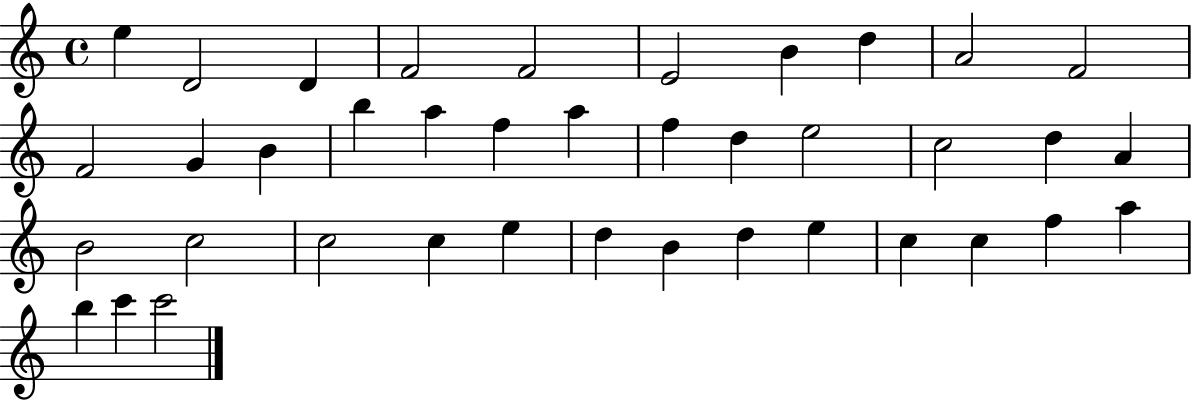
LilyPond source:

{
  \clef treble
  \time 4/4
  \defaultTimeSignature
  \key c \major
  e''4 d'2 d'4 | f'2 f'2 | e'2 b'4 d''4 | a'2 f'2 | \break f'2 g'4 b'4 | b''4 a''4 f''4 a''4 | f''4 d''4 e''2 | c''2 d''4 a'4 | \break b'2 c''2 | c''2 c''4 e''4 | d''4 b'4 d''4 e''4 | c''4 c''4 f''4 a''4 | \break b''4 c'''4 c'''2 | \bar "|."
}